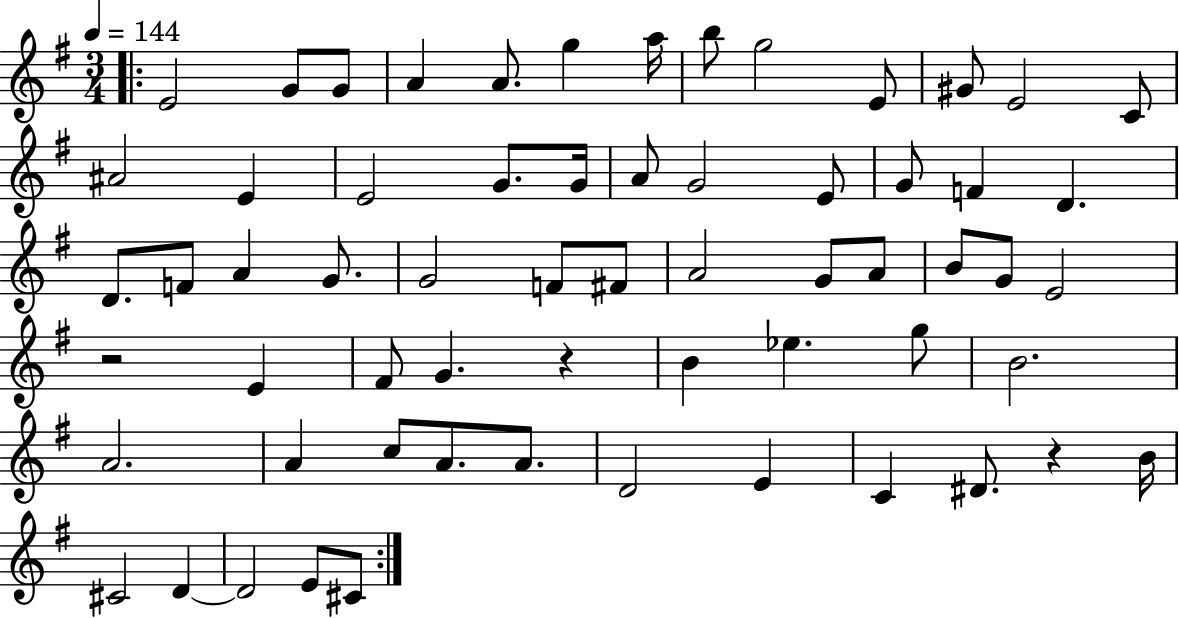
{
  \clef treble
  \numericTimeSignature
  \time 3/4
  \key g \major
  \tempo 4 = 144
  \repeat volta 2 { \bar ".|:" e'2 g'8 g'8 | a'4 a'8. g''4 a''16 | b''8 g''2 e'8 | gis'8 e'2 c'8 | \break ais'2 e'4 | e'2 g'8. g'16 | a'8 g'2 e'8 | g'8 f'4 d'4. | \break d'8. f'8 a'4 g'8. | g'2 f'8 fis'8 | a'2 g'8 a'8 | b'8 g'8 e'2 | \break r2 e'4 | fis'8 g'4. r4 | b'4 ees''4. g''8 | b'2. | \break a'2. | a'4 c''8 a'8. a'8. | d'2 e'4 | c'4 dis'8. r4 b'16 | \break cis'2 d'4~ | d'2 e'8 cis'8 | }
}